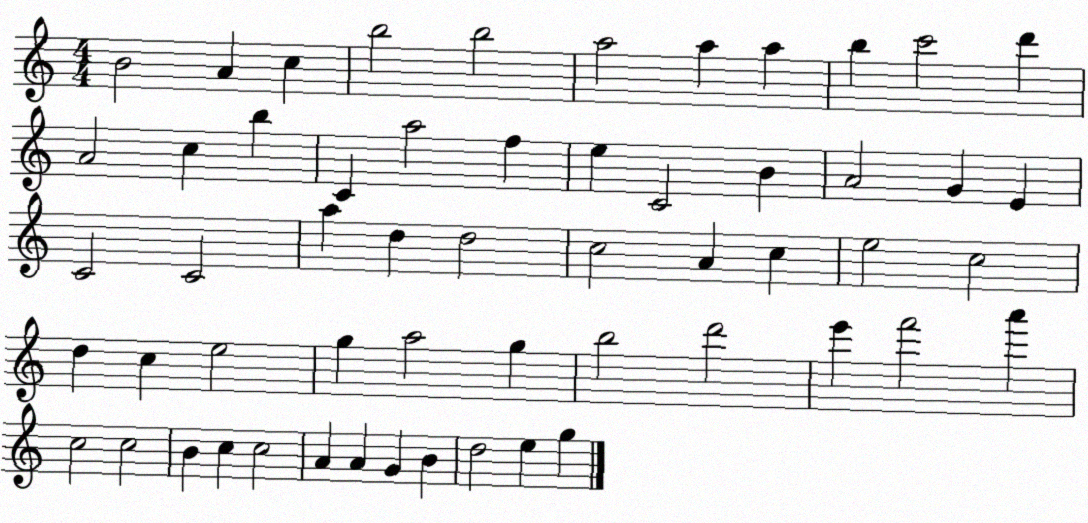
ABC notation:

X:1
T:
M:4/4
L:1/8
K:C
B4 A2 c2 | b4 b4 | a4 a2 a2 | b2 c'4 d'2 |
A4 c2 b2 | C2 a4 f2 | e2 C4 B2 | A4 G2 E2 |
C4 C4 | a2 d2 d4 | c4 A2 c2 | e4 c4 |
d2 c2 e4 | g2 a4 g2 | b4 d'4 | e'2 f'4 a'2 |
c4 c4 | B2 c2 c4 | A2 A2 G2 B2 | d4 e2 g2 |]